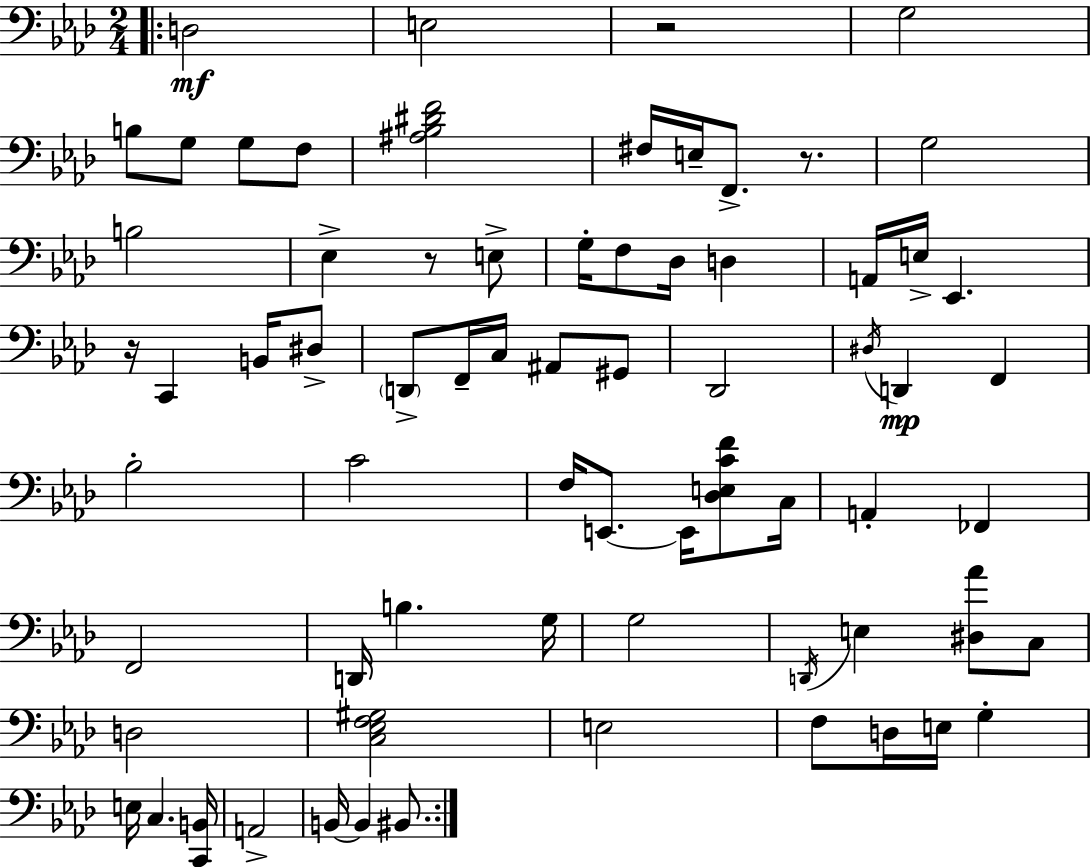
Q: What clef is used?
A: bass